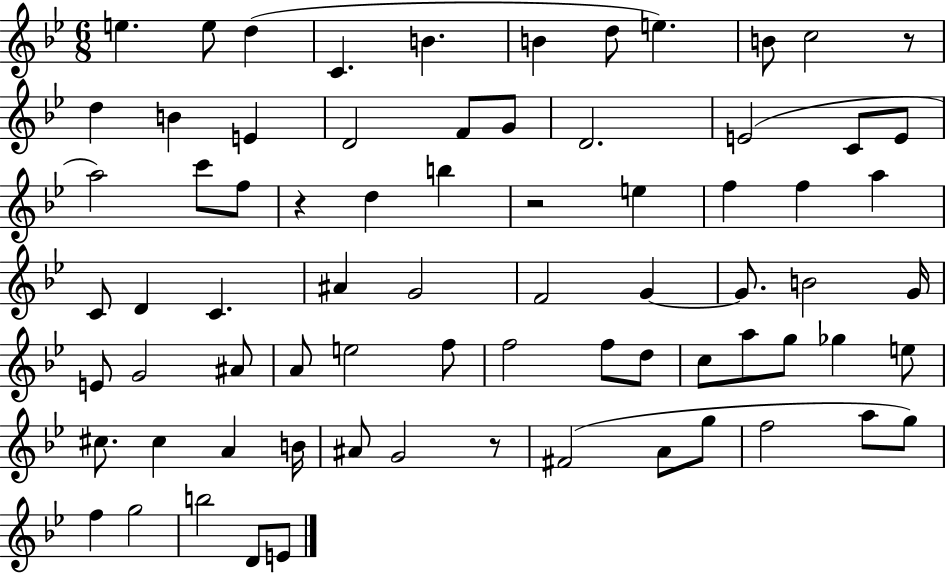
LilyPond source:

{
  \clef treble
  \numericTimeSignature
  \time 6/8
  \key bes \major
  e''4. e''8 d''4( | c'4. b'4. | b'4 d''8 e''4.) | b'8 c''2 r8 | \break d''4 b'4 e'4 | d'2 f'8 g'8 | d'2. | e'2( c'8 e'8 | \break a''2) c'''8 f''8 | r4 d''4 b''4 | r2 e''4 | f''4 f''4 a''4 | \break c'8 d'4 c'4. | ais'4 g'2 | f'2 g'4~ | g'8. b'2 g'16 | \break e'8 g'2 ais'8 | a'8 e''2 f''8 | f''2 f''8 d''8 | c''8 a''8 g''8 ges''4 e''8 | \break cis''8. cis''4 a'4 b'16 | ais'8 g'2 r8 | fis'2( a'8 g''8 | f''2 a''8 g''8) | \break f''4 g''2 | b''2 d'8 e'8 | \bar "|."
}